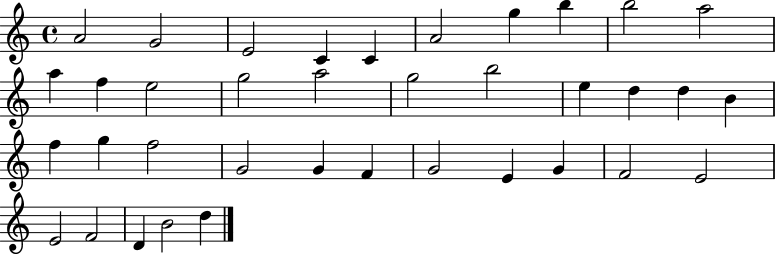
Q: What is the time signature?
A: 4/4